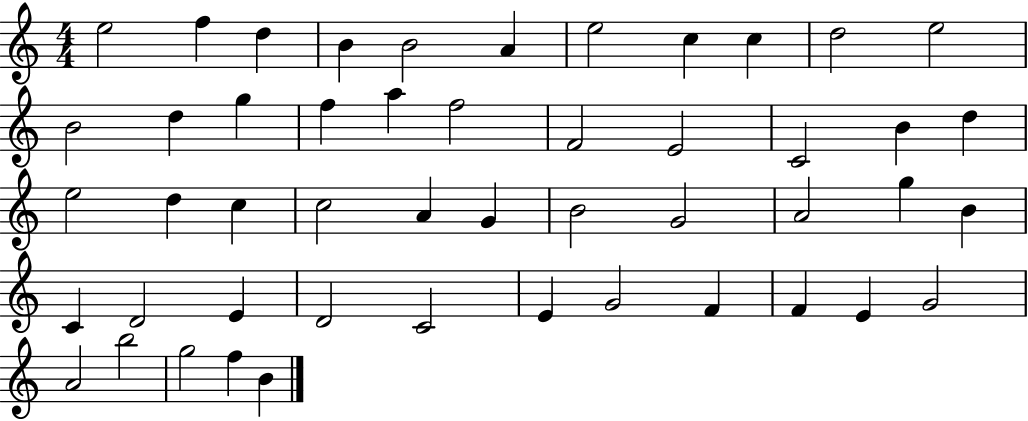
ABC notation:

X:1
T:
M:4/4
L:1/8
K:C
e4 f2 d2 | B2 B4 A2 | e4 c2 c2 | d4 e4 |
B4 d2 g2 | f2 a2 f4 | F4 E4 | C4 B2 d2 |
e4 d2 c2 | c4 A2 G2 | B4 G4 | A4 g2 B2 |
C2 D4 E2 | D4 C4 | E2 G4 F2 | F2 E2 G4 |
A4 b4 | g4 f2 B2 |]